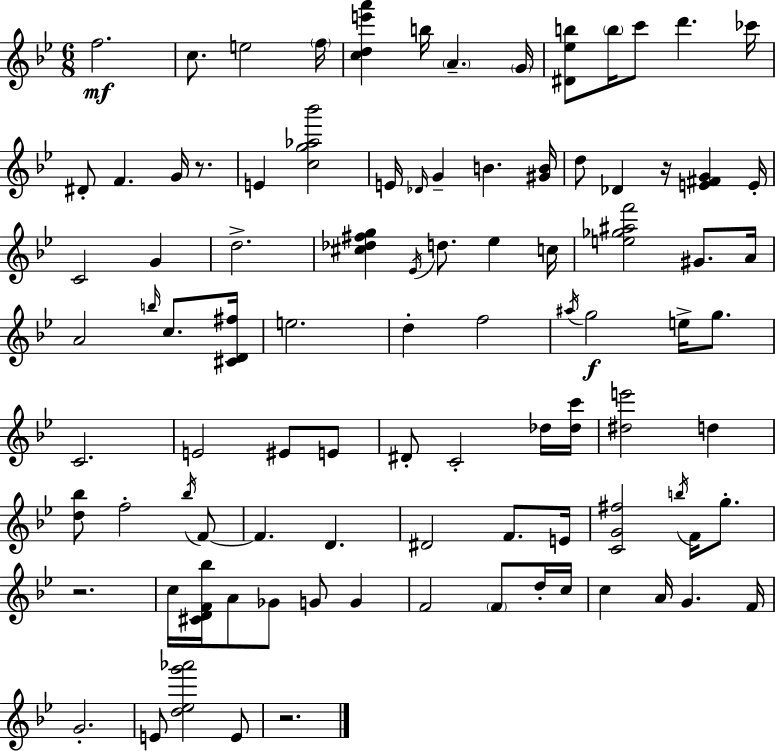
{
  \clef treble
  \numericTimeSignature
  \time 6/8
  \key bes \major
  f''2.\mf | c''8. e''2 \parenthesize f''16 | <c'' d'' e''' a'''>4 b''16 \parenthesize a'4.-- \parenthesize g'16 | <dis' ees'' b''>8 \parenthesize b''16 c'''8 d'''4. ces'''16 | \break dis'8-. f'4. g'16 r8. | e'4 <c'' g'' aes'' bes'''>2 | e'16 \grace { des'16 } g'4-- b'4. <gis' b'>16 | d''8 des'4 r16 <e' fis' g'>4 e'16-. | \break c'2 g'4 | d''2.-> | <cis'' des'' fis'' g''>4 \acciaccatura { ees'16 } d''8. ees''4 c''16 | <e'' ges'' ais'' f'''>2 gis'8. a'16 | \break a'2 \grace { b''16 } c''8. <cis' d' fis''>16 | e''2. | d''4-. f''2 | \acciaccatura { ais''16 }\f g''2 e''16-> g''8. | \break c'2. | e'2 eis'8 e'8 | dis'8-. c'2-. des''16 <des'' c'''>16 | <dis'' e'''>2 d''4 | \break <d'' bes''>8 f''2-. \acciaccatura { bes''16 } f'8~ | f'4. d'4. | dis'2 f'8. e'16 | <c' g' fis''>2 \acciaccatura { b''16 } f'16 g''8.-. | \break r2. | c''16 <cis' d' f' bes''>16 a'8 ges'8 g'8 g'4 | f'2 \parenthesize f'8 d''16-. c''16 | c''4 a'16 g'4. f'16 | \break g'2.-. | e'8 <d'' ees'' g''' aes'''>2 e'8 | r2. | \bar "|."
}